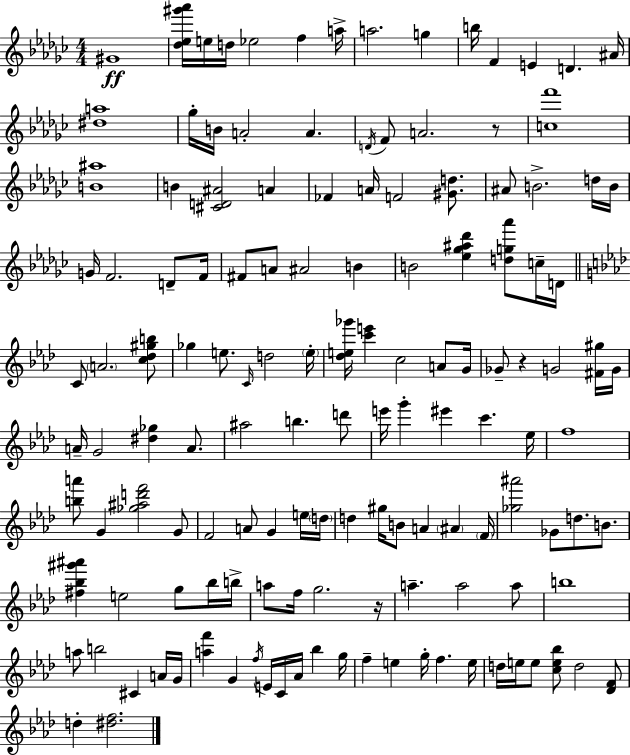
{
  \clef treble
  \numericTimeSignature
  \time 4/4
  \key ees \minor
  gis'1\ff | <des'' ees'' gis''' aes'''>16 e''16 d''16 ees''2 f''4 a''16-> | a''2. g''4 | b''16 f'4 e'4 d'4. ais'16 | \break <dis'' a''>1 | ges''16-. b'16 a'2-. a'4. | \acciaccatura { d'16 } f'8 a'2. r8 | <c'' f'''>1 | \break <b' ais''>1 | b'4 <cis' d' ais'>2 a'4 | fes'4 a'16 f'2 <gis' d''>8. | ais'8 b'2.-> d''16 b'16 | \break g'16 f'2. d'8-- f'16 | fis'8 a'8 ais'2 b'4 | b'2 <ees'' ges'' ais'' des'''>4 <d'' g'' aes'''>8 c''16-- d'16 | \bar "||" \break \key aes \major c'8 \parenthesize a'2. <c'' des'' gis'' b''>8 | ges''4 e''8. \grace { c'16 } d''2 \parenthesize e''16-. | <des'' e'' ges'''>16 <c''' e'''>4 c''2 a'8 g'16 | ges'8-- r4 g'2 <fis' gis''>16 g'16 | \break a'16-- g'2 <dis'' ges''>4 a'8. | ais''2 b''4. d'''8 | e'''16 g'''4-. eis'''4 c'''4. ees''16 | f''1 | \break <b'' a'''>8 g'4 <ges'' ais'' d''' f'''>2 g'8 | f'2 a'8 g'4 e''16 \parenthesize d''16 | d''4 gis''16 b'8 a'4 \parenthesize ais'4 \parenthesize f'16 | <ges'' ais'''>2 ges'8 d''8. b'8. | \break <fis'' bes'' gis''' ais'''>4 e''2 g''8 bes''16 b''16-> | a''8 f''16 g''2. r16 | a''4.-- a''2 a''8 | b''1 | \break a''8 b''2 cis'4 a'16 g'16 | <a'' f'''>4 g'4 \acciaccatura { f''16 } e'16 c'16 aes'16 bes''4 g''16 | f''4-- e''4 g''16-. f''4. e''16 | d''16 e''16 e''8 <c'' e'' bes''>8 d''2 <des' f'>8 | \break d''4-. <dis'' f''>2. | \bar "|."
}